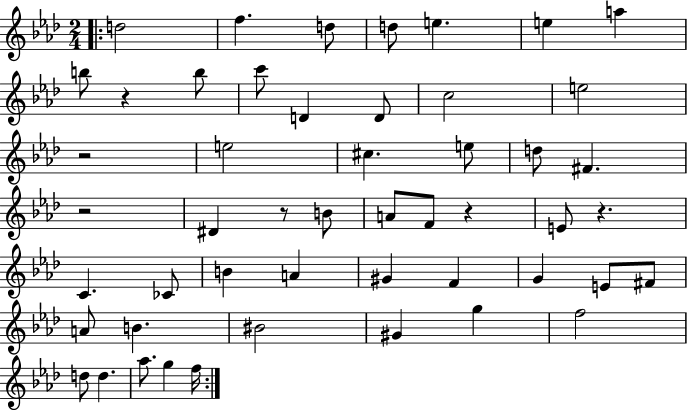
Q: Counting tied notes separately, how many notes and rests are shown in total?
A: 50